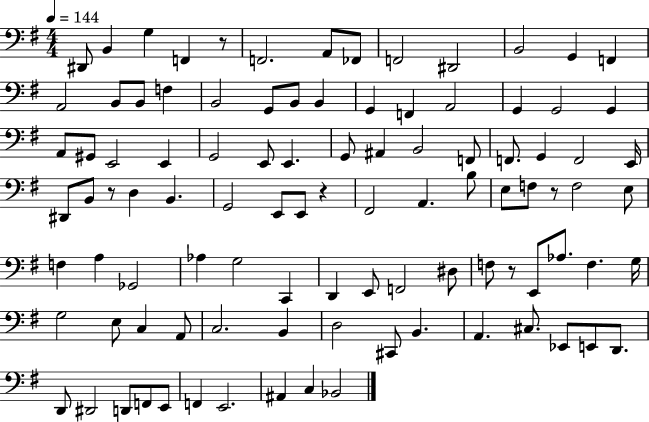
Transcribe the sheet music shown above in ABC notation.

X:1
T:
M:4/4
L:1/8
Q:1/4=144
K:G clef=bass
^D,, B,,2 G,2 =F,,2 z | =F,,6 A,, _F,, | =F,,4 ^D,,4 | B,,4 G,,2 =F,,2 |
A,,4 B,, B,, =F,2 | B,,4 G,, B,, B,,2 | G,,2 =F,,2 A,,4 | G,,2 G,,4 G,,2 |
A,, ^G,, E,,4 E,,2 | G,,4 E,, E,,3 | G,, ^A,,2 B,,4 =F,, | =F,,3/2 G,,2 =F,,4 E,,/2 |
^D,, B,, z =D,2 B,,3 | G,,4 E,, E,, z2 | F,,4 A,,3 B, | E, =F, z =F,4 E, |
=F,2 A,2 _G,,4 | _A,2 G,4 C,,2 | D,,2 E,, =F,,4 ^D, | =F, z E,, _A,3/2 =F,3 G,/2 |
G,4 E, C,2 A,, | C,6 B,,2 | D,4 ^C,, B,,3 | A,,3 ^C,3/2 _E,, =E,, D,,3/2 |
D,, ^D,,4 =D,, =F,, E,, | =F,,2 E,,6 | ^A,,2 C,2 _B,,4 |]